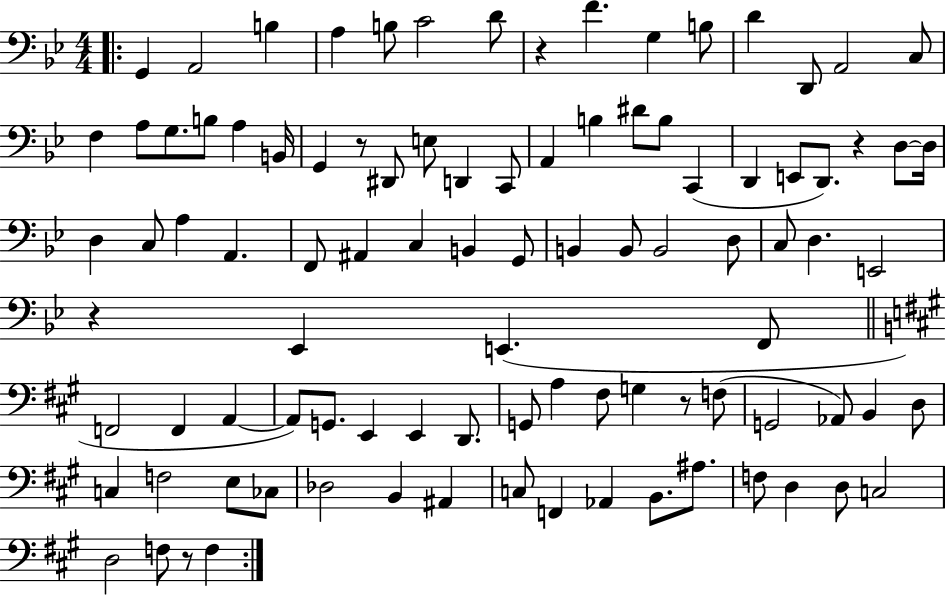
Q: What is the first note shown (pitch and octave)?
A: G2